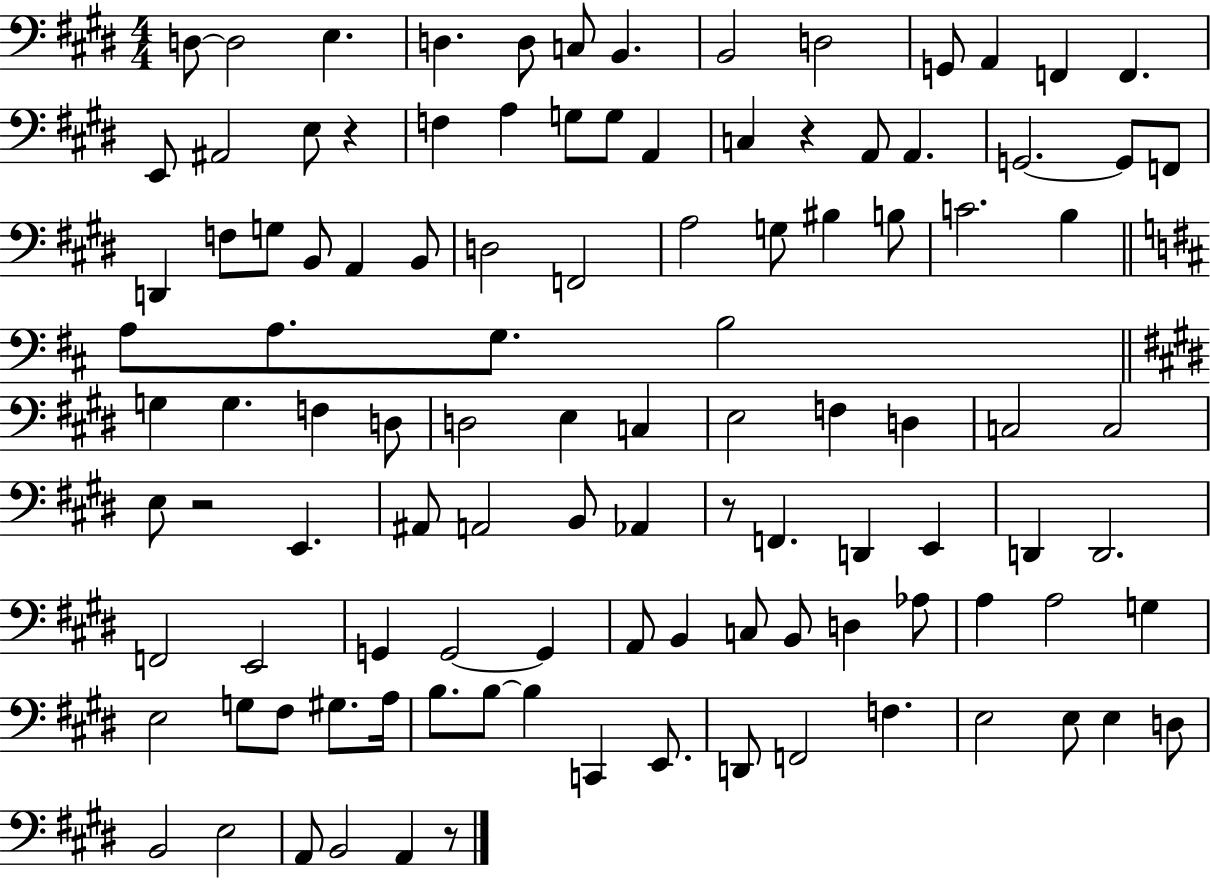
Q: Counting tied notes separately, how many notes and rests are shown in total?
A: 109